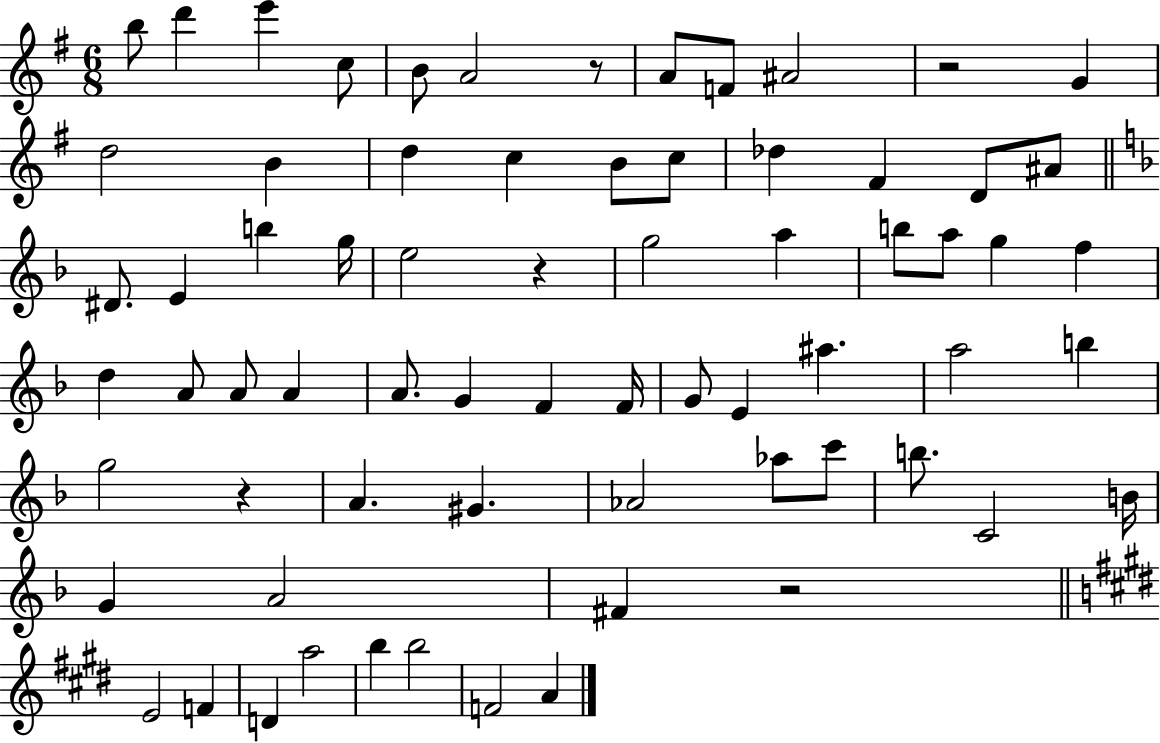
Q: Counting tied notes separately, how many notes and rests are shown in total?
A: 69